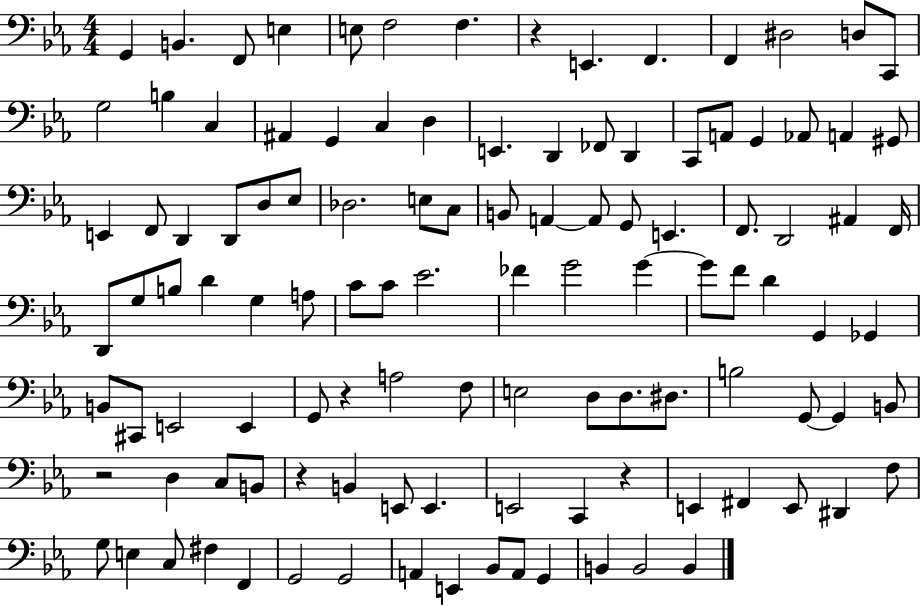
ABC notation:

X:1
T:
M:4/4
L:1/8
K:Eb clef=bass
G,,2 =B,,3 F,, =E,2 | =E, F,4 F,3 | z2 =E,,3 F,,3 | F,,2 ^D,4 =D, C,, |
G,4 =B,2 C,2 | ^A,,2 G,,2 C,2 D,2 | =E,,3 D,,2 _F,, D,,2 | C,, =A,, G,,2 _A,, =A,,2 ^G,, |
=E,,2 F,, D,,2 D,, D, _E, | _D,6 =E, C, | =B,, =A,,2- =A,, G,, =E,,3 | F,,3/2 D,,4 ^A,,2 F,,/2 |
D,, G, =B, D2 G,2 =A, | C C E6 | _F2 G4 G2- | G F D2 G,,2 _G,,2 |
=B,, ^C,, =E,,4 =E,,2 | G,, z2 =A,4 F, | =E,4 D, D,3/2 ^D,3/2 | =B,4 G,,- G,,2 =B,, |
z4 D,2 C, =B,, | z2 =B,,2 =E,, =E,,3 | =E,,4 C,,2 z2 | =E,,2 ^F,,2 =E,, ^D,,2 =F, |
G, =E,2 C, ^F,2 =F,,2 | G,,4 G,,4 | =A,,2 =E,,2 B,, =A,, G,,2 | =B,,2 =B,,4 =B,,2 |]